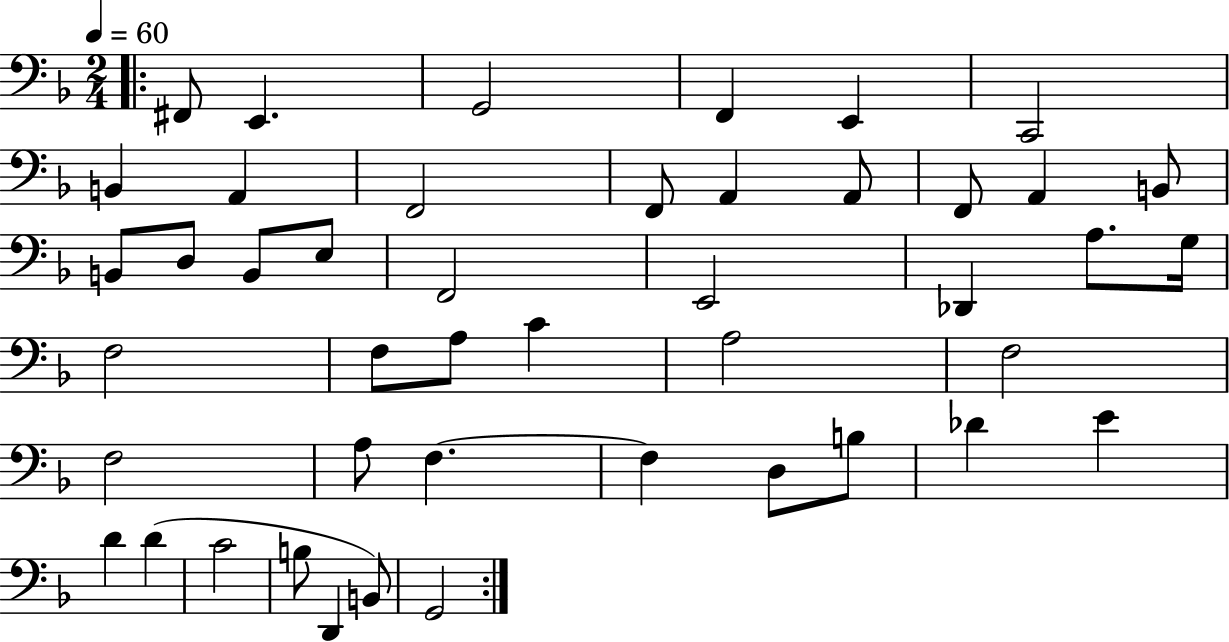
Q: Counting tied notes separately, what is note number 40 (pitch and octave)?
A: D4